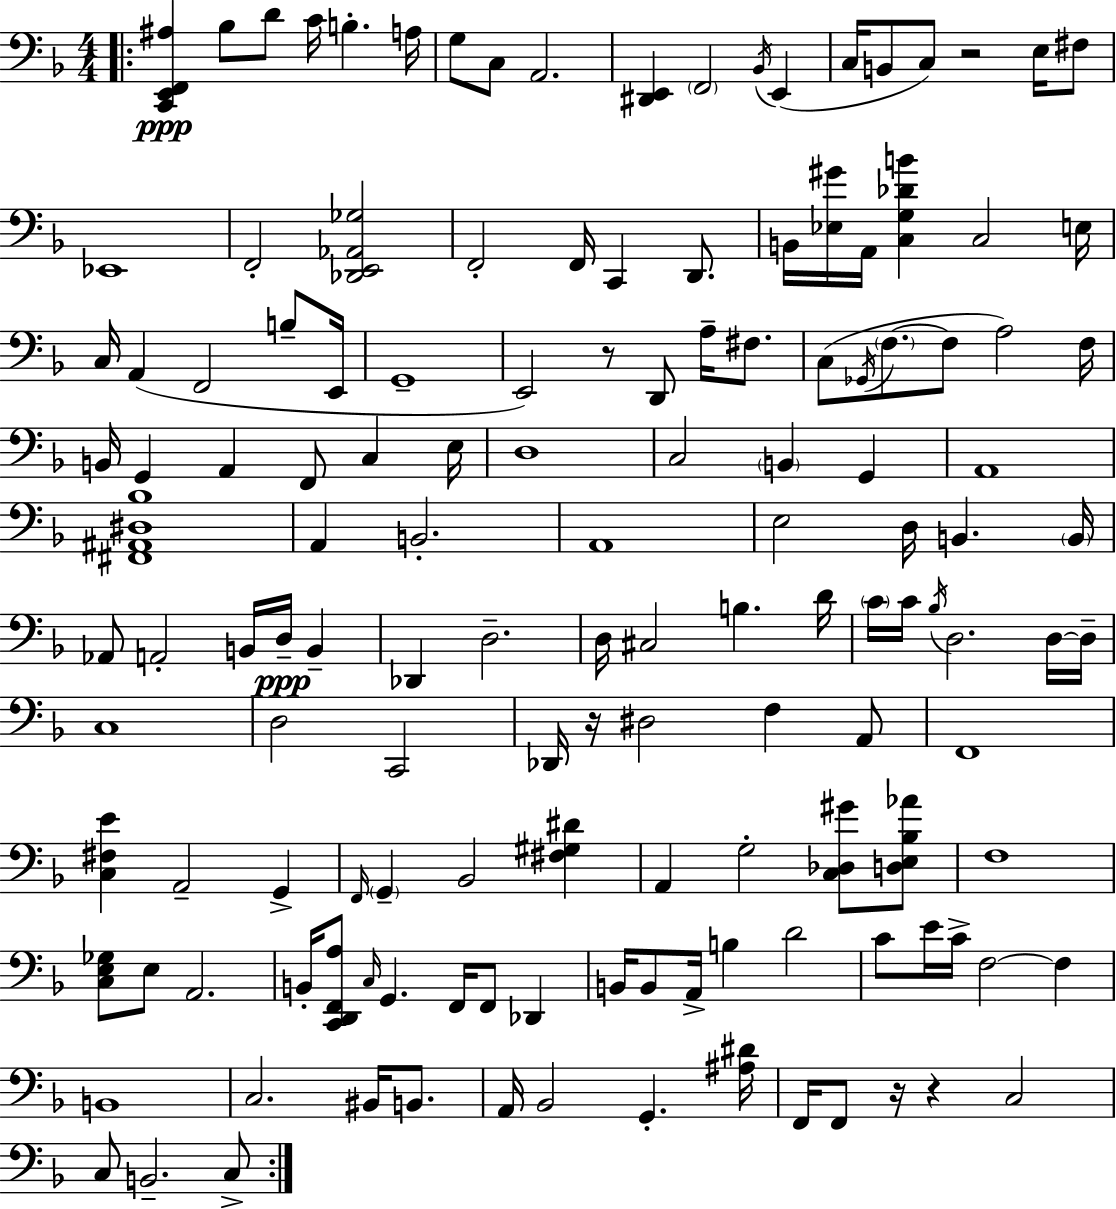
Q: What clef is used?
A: bass